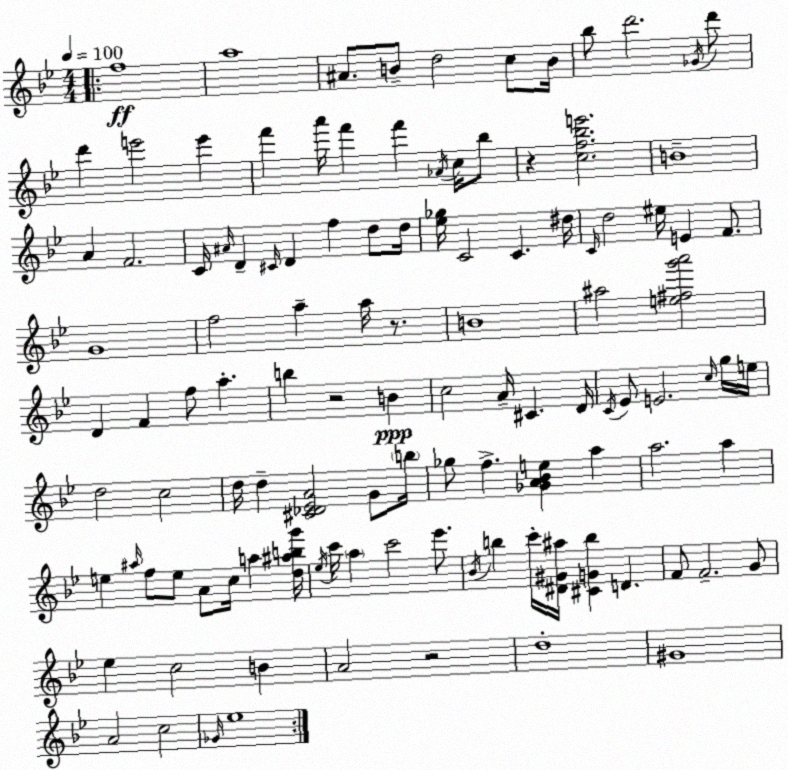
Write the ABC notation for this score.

X:1
T:
M:4/4
L:1/8
Q:1/4=100
K:Gm
|: !ff!f8 | a8 | ^A3/2 !tenuto!=B d4 c =B/2 | b d'6 {/_G/2} d' |
d'2 =e'4 =e'2 | f'2 a'/2 f'2 f'2 {/_A/2} c/2 b | z2 [cfb=e']6 | !tenuto!=B8 |
A2 F6 | C/2 {^A/2} !tenuto!D2 {^C/2} D2 f2 d d/2 | [e_g]/2 C4 C3 ^d/2 | {C/2} d4 ^e/2 =E2 F3/2 |
G8 | f4 !tenuto!a2 a/2 z3/2 | =B8 | ^a4 [=e^fg'=a']4 |
D2 F2 f .a3 | =b2 z4 !ppp!=B2 | c4 !tenuto!A/2 ^C3 D/2 | {/C/2} E =E6 {c/2} g/2 =e/2 |
d4 c4 | d/2 !tenuto!d2 [^C_DEA]4 G =b/2 | _g !accent!f3 [_GAB=e]2 a2 | a6 a2 |
=e2 {^a/2} f =e =A c/2 =a2 [d^a=bg']/2 | {/e/2} c'/2 a2 c'4 e'3/2 | {/B/2} =b2 .c'/2 [^D^G^a]/2 [^C=G=b]2 =D3 | F !tenuto!F6 G |
e2 c4 =B2 | A4 z4 | .d8 | ^G8 |
A4 c4 | {_G/2} e8 :|